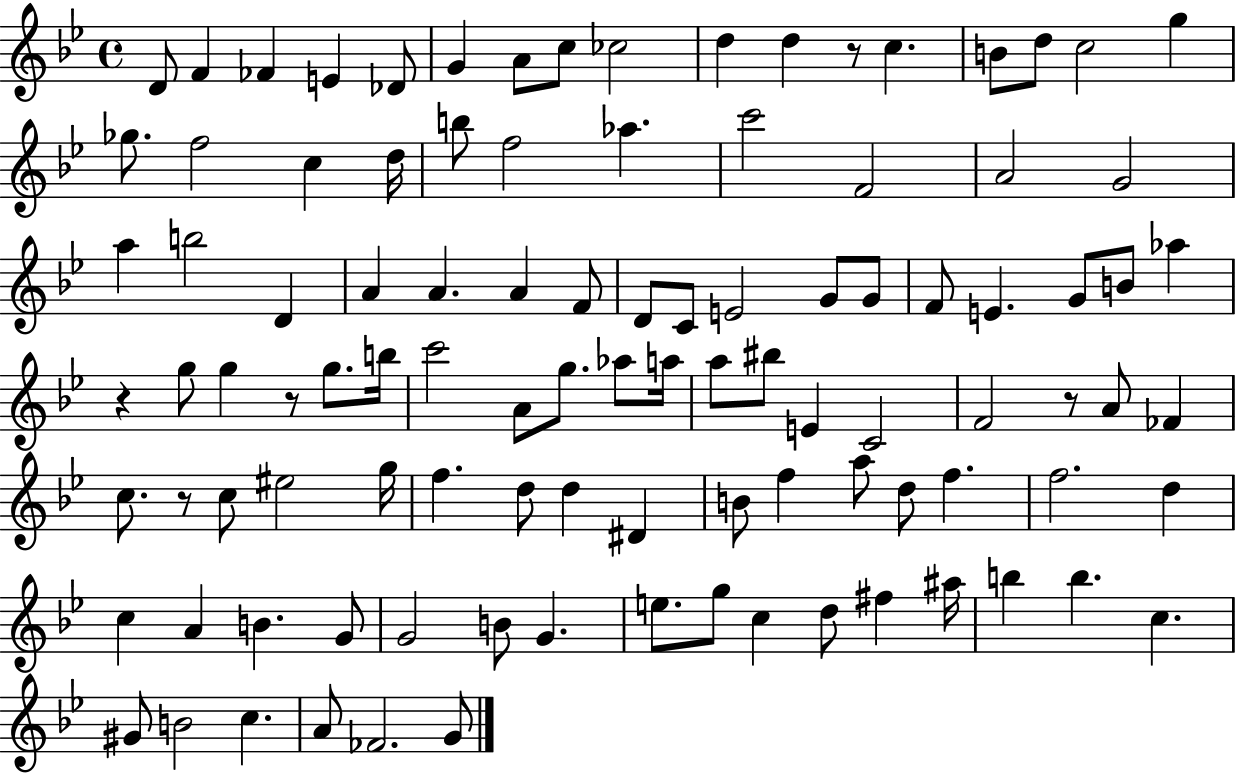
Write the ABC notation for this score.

X:1
T:
M:C
L:1/8
K:Bb
D F2 _F2 =E2 _D | G2 A c _c4 | d2 d2 z c3 | =B d c4 g2 |
_g3/2 f4 c2 d/2 | =b f4 _a3 | c'4 F4 | A4 G4 |
a2 =b4 D2 | A2 A3 A2 F | D C =E4 G G | F =E3 G =B _a2 |
z2 g g2 z g3/2 =b/2 | c'4 A g3/2 _a =a/2 | a ^b =E2 C4 | F4 z A _F2 |
c3/2 z c ^e4 g/2 | f3 d d2 ^D2 | =B f2 a d f3 | f6 d2 |
c2 A2 =B3 G | G4 =B G3 | =e3/2 g c2 d ^f2 ^a/2 | =b2 =b3 c3 |
^G =B4 c3 | A _F6 G |]